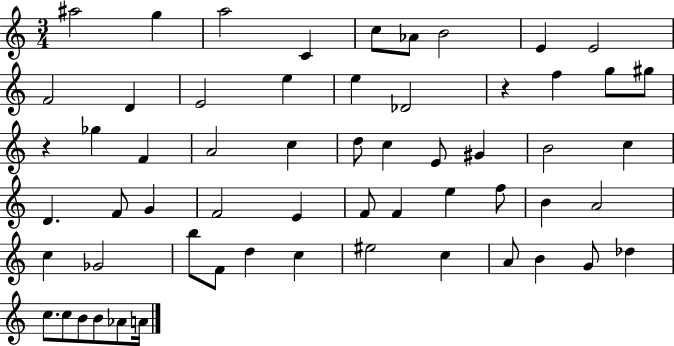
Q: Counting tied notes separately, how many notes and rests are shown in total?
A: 59